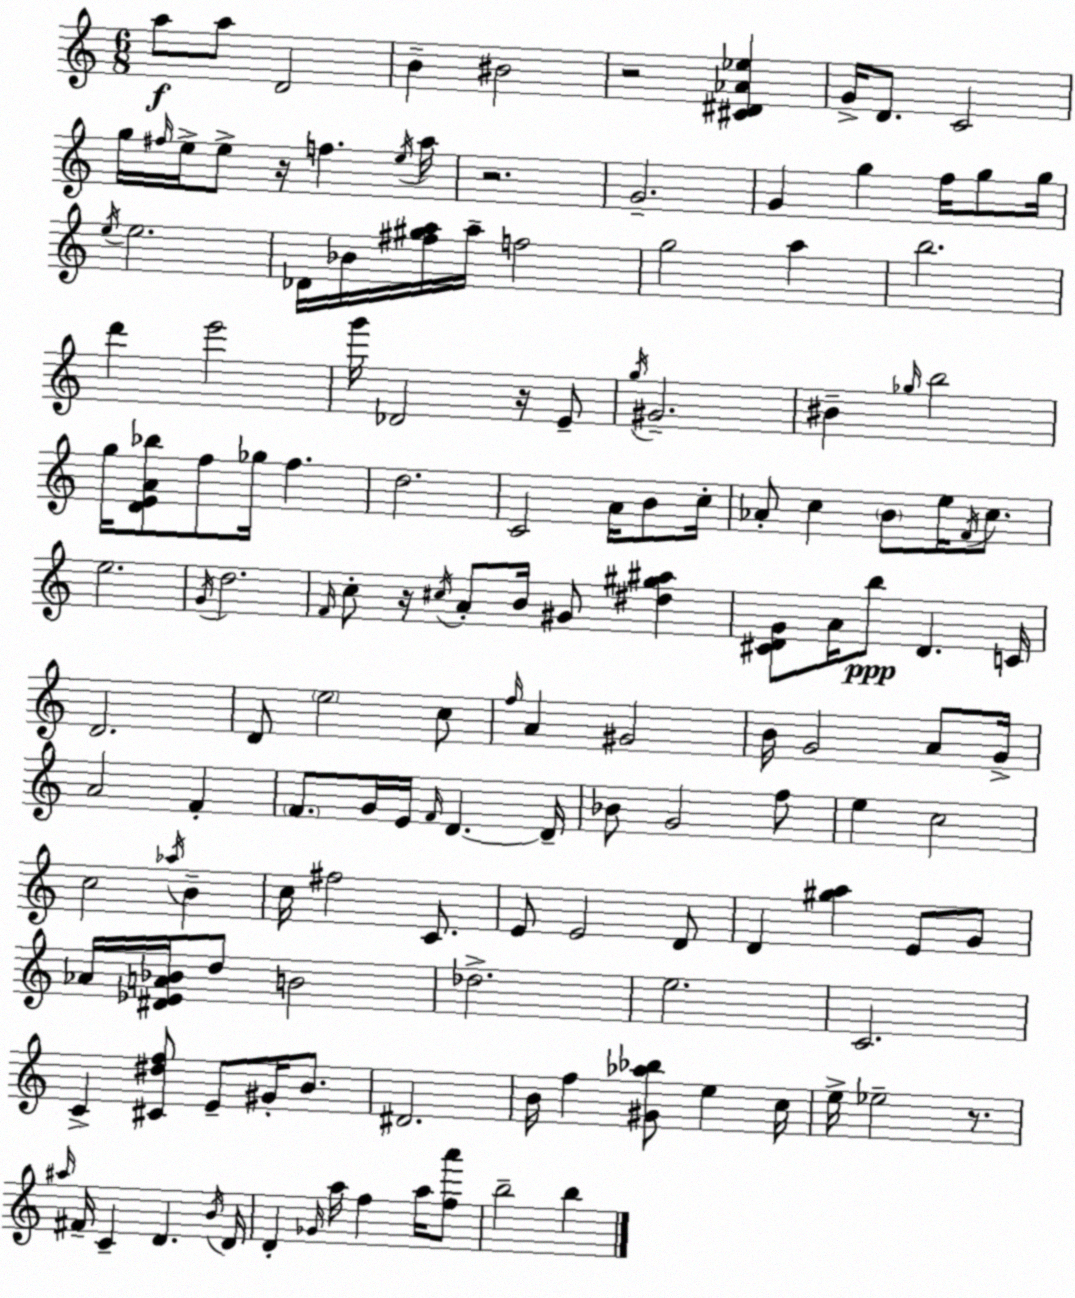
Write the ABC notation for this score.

X:1
T:
M:6/8
L:1/8
K:C
!f!a a D4 | !tenuto!B2 ^B4 | z4 [^C^D_A_e]2 | !accent!G/2 D3/2 C4 |
g/2 {^f/2} !accent!e/2 !accent!e z/2 =f3 {/e/2} a/2 | z6 | !tenuto!G6 | G2 g2 f/2 g g/2 |
{/e/2} e6 | _D/2 _B/2 [^f^ga]/2 !tenuto!a/2 =f4 | g4 a2 | b6 |
d'2 e'4 | g'/2 _D4 z/2 !tenuto!E | {/g/2} !tenuto!^G6 | !tenuto!^B2 {_g/2} =b4 |
g/2 [DEA_b] f _g/2 f3 | d6 | C4 A/2 B .c/2 | ._A c2 B e/2 {/F/2} c3/2 |
e6 | {/G/2} d6 | {F/2} .c z/2 {/^c/2} .A B/2 ^G [^d^g^a]2 | [^CDG] A/2 !ppp!b D3 =C/2 |
D6 | D e4 c | {f/2} A2 ^G4 | B/2 G4 A !accent!G/2 |
A4 .F2 | F3/2 G/2 E/2 {F/2} D3- !tenuto!D/2 | _B G4 f | e2 c4 |
c4 {/_a/2} !tenuto!B2 | c/2 ^f4 C3/2 | E E4 D | D2 [^ga]2 E =G |
_A/2 [^D_E=A_B]/2 =d =B4 | !accent!_d6 | e6 | C6 |
!accent!C2 [^C^df] !tenuto!E .^G/2 B3/2 | ^D6 | B/2 f2 [^G_a_b] e2 c/2 | !accent!e/2 !tenuto!_e4 z3/2 |
{^a/2} !tenuto!^F/2 !tenuto!C2 D3 {/B/2} D/2 | .D2 {_G/2} a/2 f2 a/2 [fa'] | !tenuto!b4 b2 |]